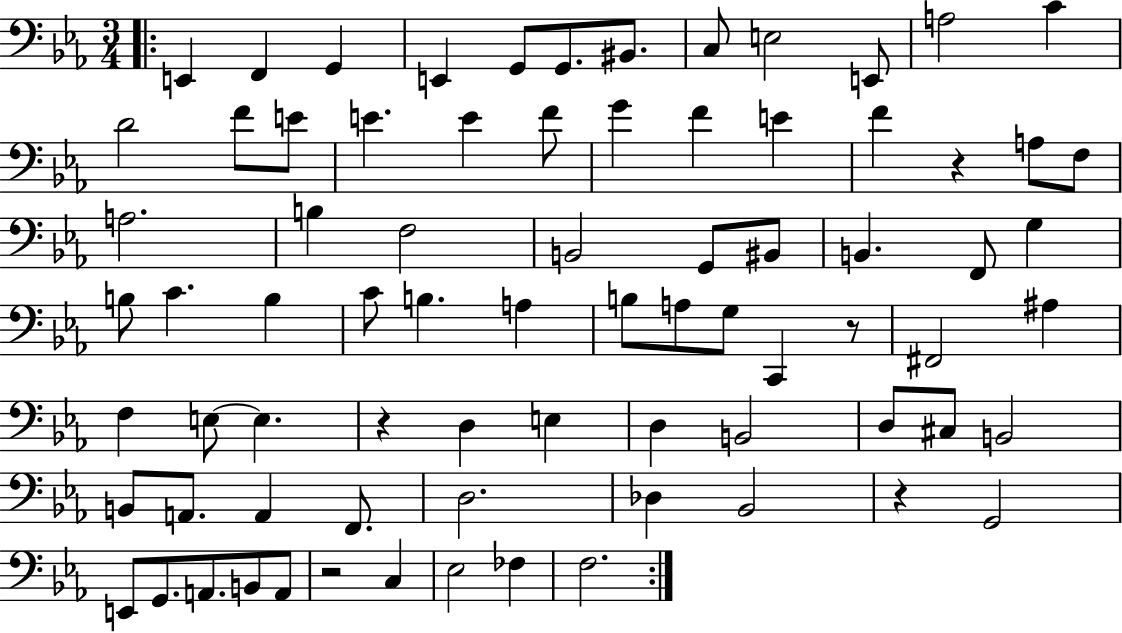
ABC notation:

X:1
T:
M:3/4
L:1/8
K:Eb clef=bass
|: =E,,2 F,,2 G,,2 | =E,,2 G,, G,,3/2 ^B,,3/2 | C, =E,4 =E,, | =A,4 C2 |
D4 F =E | =E3 =E2 F | G2 F2 =E2 | F2 z2 =A, F, |
=A,6 | =B,2 F,4 | =B,,4 G,, ^B,, | =B,,3 F,, G,2 |
=B, C3 =B,2 | C =B,3 =A,2 | =B, =A, G, C,,2 z | ^F,,4 ^A,2 |
F,2 =E,- =E,3 | z2 D,2 =E,2 | D,2 =B,,4 | D, ^C, =B,,4 |
=B,, =A,,3/2 =A,,2 F,,3/2 | D,6 | _D,2 B,,4 | z2 G,,4 |
=E,, G,,3/2 =A,,3/2 =B,, =A,, | z4 C,2 | E,4 _F,2 | F,6 :|